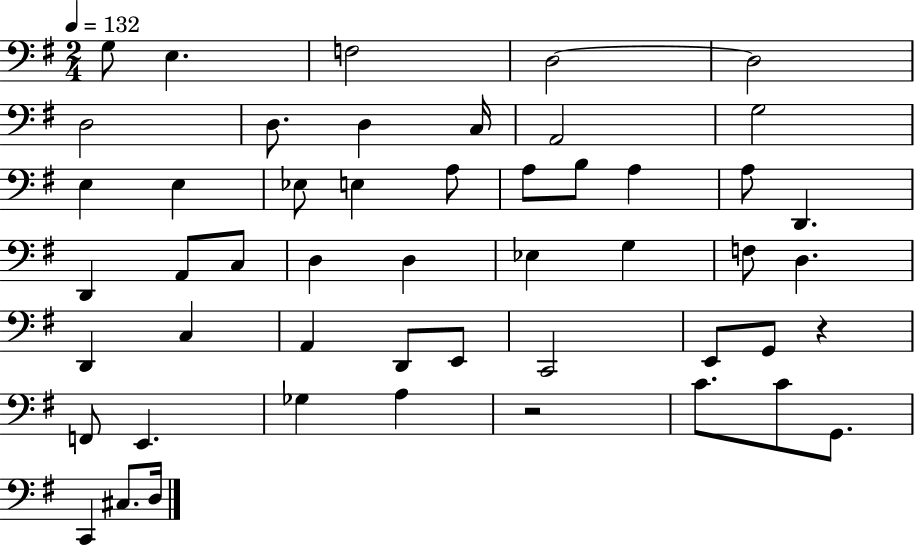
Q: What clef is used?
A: bass